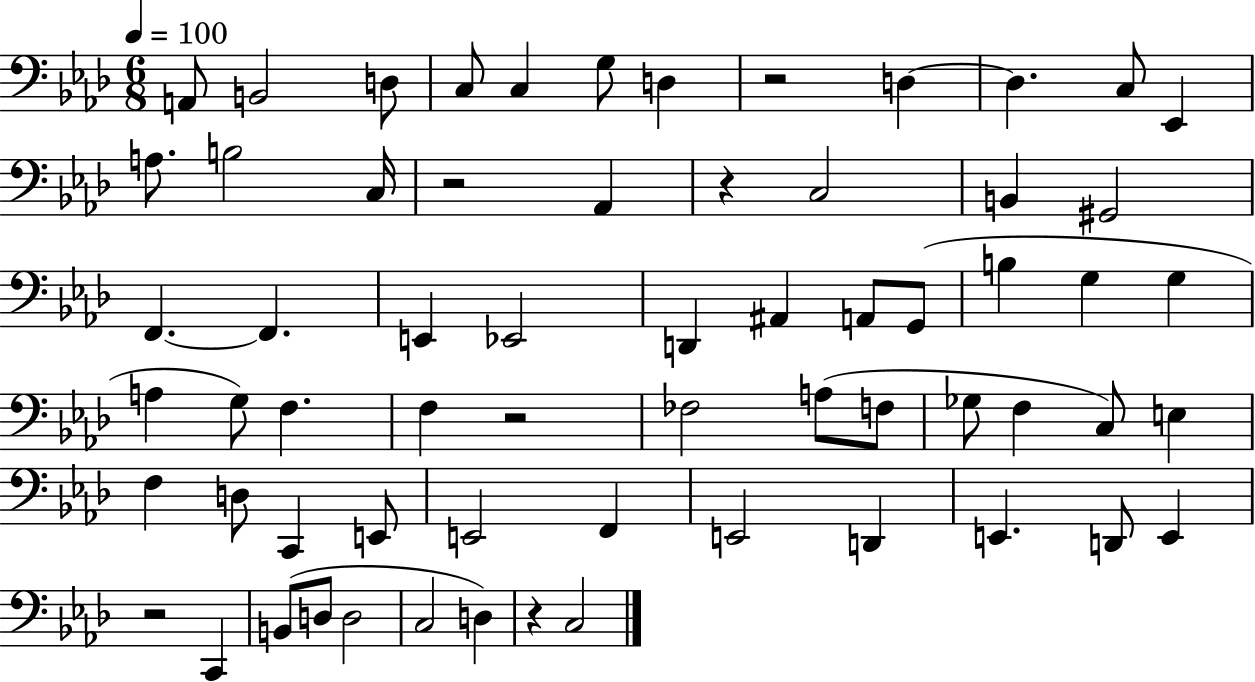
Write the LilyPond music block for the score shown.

{
  \clef bass
  \numericTimeSignature
  \time 6/8
  \key aes \major
  \tempo 4 = 100
  a,8 b,2 d8 | c8 c4 g8 d4 | r2 d4~ | d4. c8 ees,4 | \break a8. b2 c16 | r2 aes,4 | r4 c2 | b,4 gis,2 | \break f,4.~ f,4. | e,4 ees,2 | d,4 ais,4 a,8 g,8( | b4 g4 g4 | \break a4 g8) f4. | f4 r2 | fes2 a8( f8 | ges8 f4 c8) e4 | \break f4 d8 c,4 e,8 | e,2 f,4 | e,2 d,4 | e,4. d,8 e,4 | \break r2 c,4 | b,8( d8 d2 | c2 d4) | r4 c2 | \break \bar "|."
}